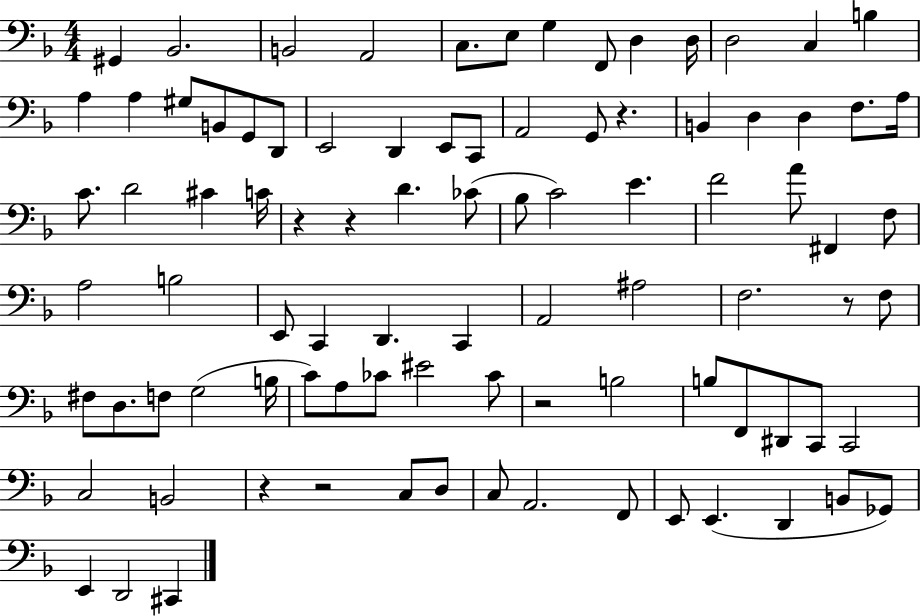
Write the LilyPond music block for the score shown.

{
  \clef bass
  \numericTimeSignature
  \time 4/4
  \key f \major
  gis,4 bes,2. | b,2 a,2 | c8. e8 g4 f,8 d4 d16 | d2 c4 b4 | \break a4 a4 gis8 b,8 g,8 d,8 | e,2 d,4 e,8 c,8 | a,2 g,8 r4. | b,4 d4 d4 f8. a16 | \break c'8. d'2 cis'4 c'16 | r4 r4 d'4. ces'8( | bes8 c'2) e'4. | f'2 a'8 fis,4 f8 | \break a2 b2 | e,8 c,4 d,4. c,4 | a,2 ais2 | f2. r8 f8 | \break fis8 d8. f8 g2( b16 | c'8) a8 ces'8 eis'2 ces'8 | r2 b2 | b8 f,8 dis,8 c,8 c,2 | \break c2 b,2 | r4 r2 c8 d8 | c8 a,2. f,8 | e,8 e,4.( d,4 b,8 ges,8) | \break e,4 d,2 cis,4 | \bar "|."
}